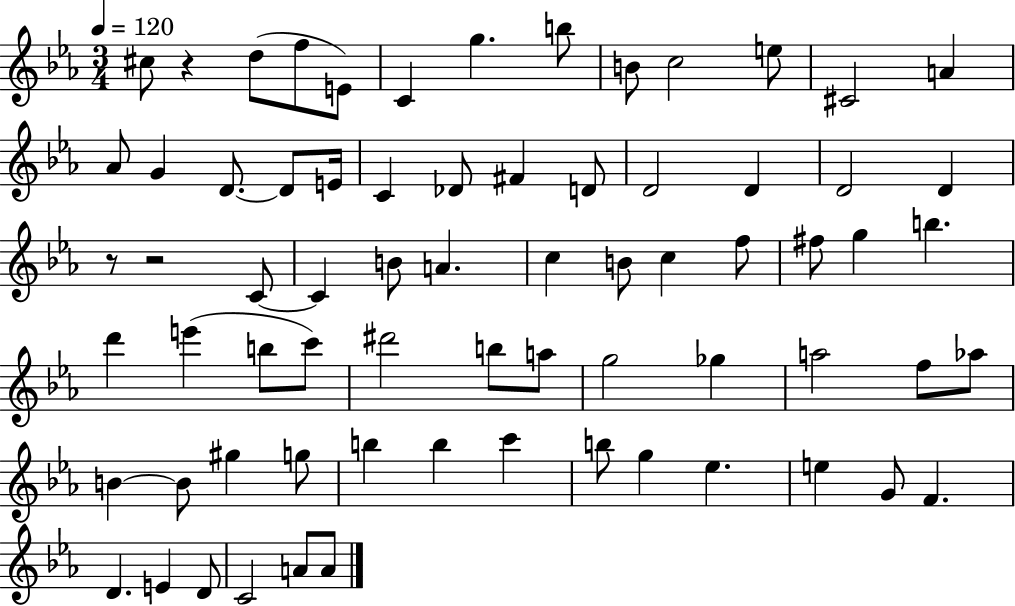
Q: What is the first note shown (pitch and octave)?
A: C#5